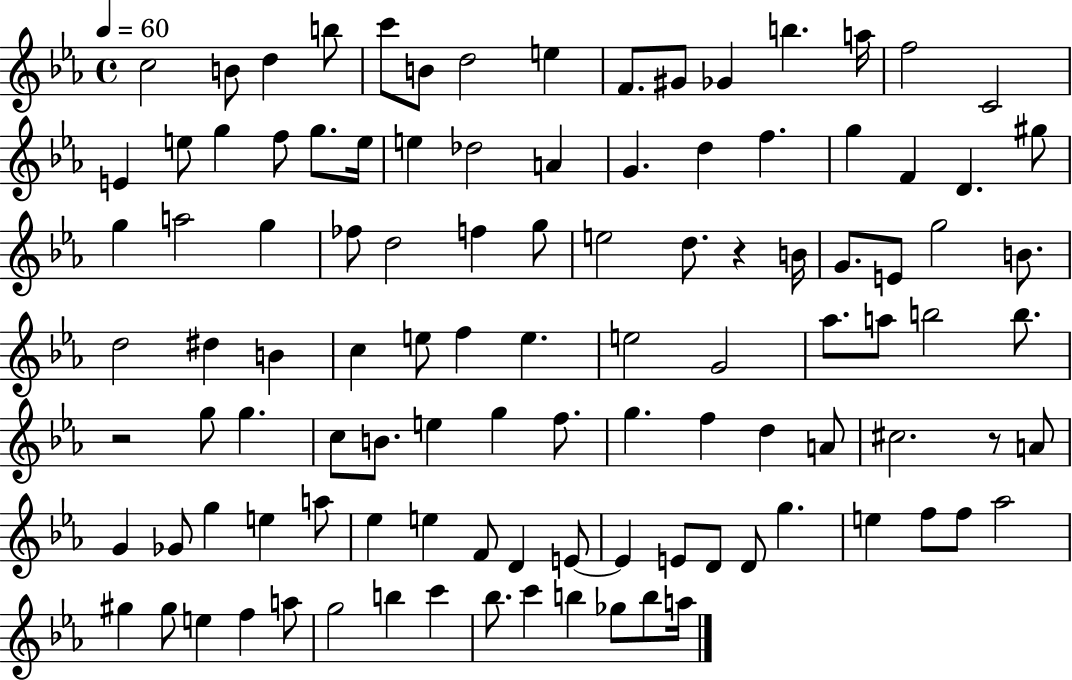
C5/h B4/e D5/q B5/e C6/e B4/e D5/h E5/q F4/e. G#4/e Gb4/q B5/q. A5/s F5/h C4/h E4/q E5/e G5/q F5/e G5/e. E5/s E5/q Db5/h A4/q G4/q. D5/q F5/q. G5/q F4/q D4/q. G#5/e G5/q A5/h G5/q Fb5/e D5/h F5/q G5/e E5/h D5/e. R/q B4/s G4/e. E4/e G5/h B4/e. D5/h D#5/q B4/q C5/q E5/e F5/q E5/q. E5/h G4/h Ab5/e. A5/e B5/h B5/e. R/h G5/e G5/q. C5/e B4/e. E5/q G5/q F5/e. G5/q. F5/q D5/q A4/e C#5/h. R/e A4/e G4/q Gb4/e G5/q E5/q A5/e Eb5/q E5/q F4/e D4/q E4/e E4/q E4/e D4/e D4/e G5/q. E5/q F5/e F5/e Ab5/h G#5/q G#5/e E5/q F5/q A5/e G5/h B5/q C6/q Bb5/e. C6/q B5/q Gb5/e B5/e A5/s